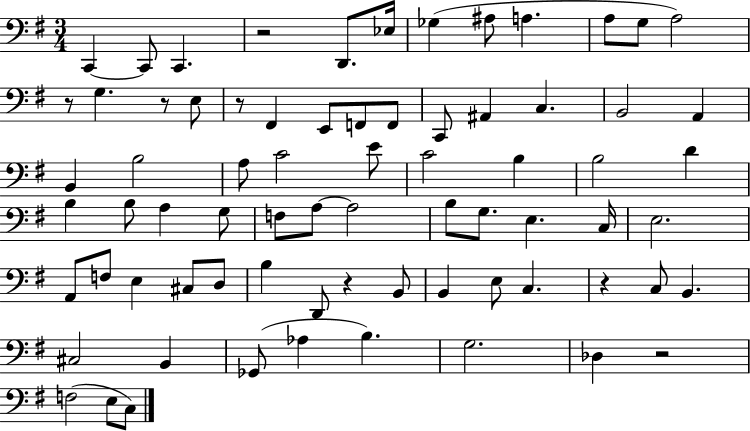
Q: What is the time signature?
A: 3/4